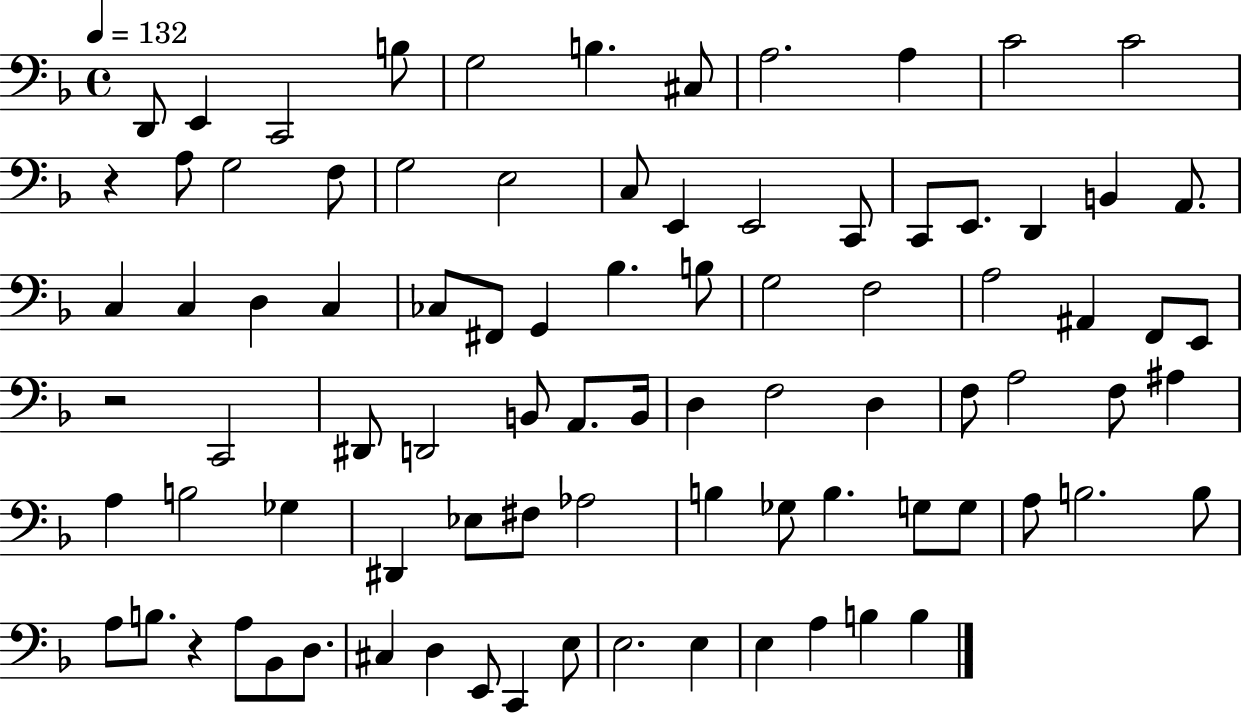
D2/e E2/q C2/h B3/e G3/h B3/q. C#3/e A3/h. A3/q C4/h C4/h R/q A3/e G3/h F3/e G3/h E3/h C3/e E2/q E2/h C2/e C2/e E2/e. D2/q B2/q A2/e. C3/q C3/q D3/q C3/q Cb3/e F#2/e G2/q Bb3/q. B3/e G3/h F3/h A3/h A#2/q F2/e E2/e R/h C2/h D#2/e D2/h B2/e A2/e. B2/s D3/q F3/h D3/q F3/e A3/h F3/e A#3/q A3/q B3/h Gb3/q D#2/q Eb3/e F#3/e Ab3/h B3/q Gb3/e B3/q. G3/e G3/e A3/e B3/h. B3/e A3/e B3/e. R/q A3/e Bb2/e D3/e. C#3/q D3/q E2/e C2/q E3/e E3/h. E3/q E3/q A3/q B3/q B3/q